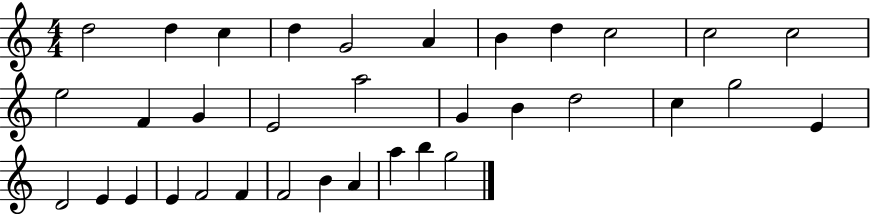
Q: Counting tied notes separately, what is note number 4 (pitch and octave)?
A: D5